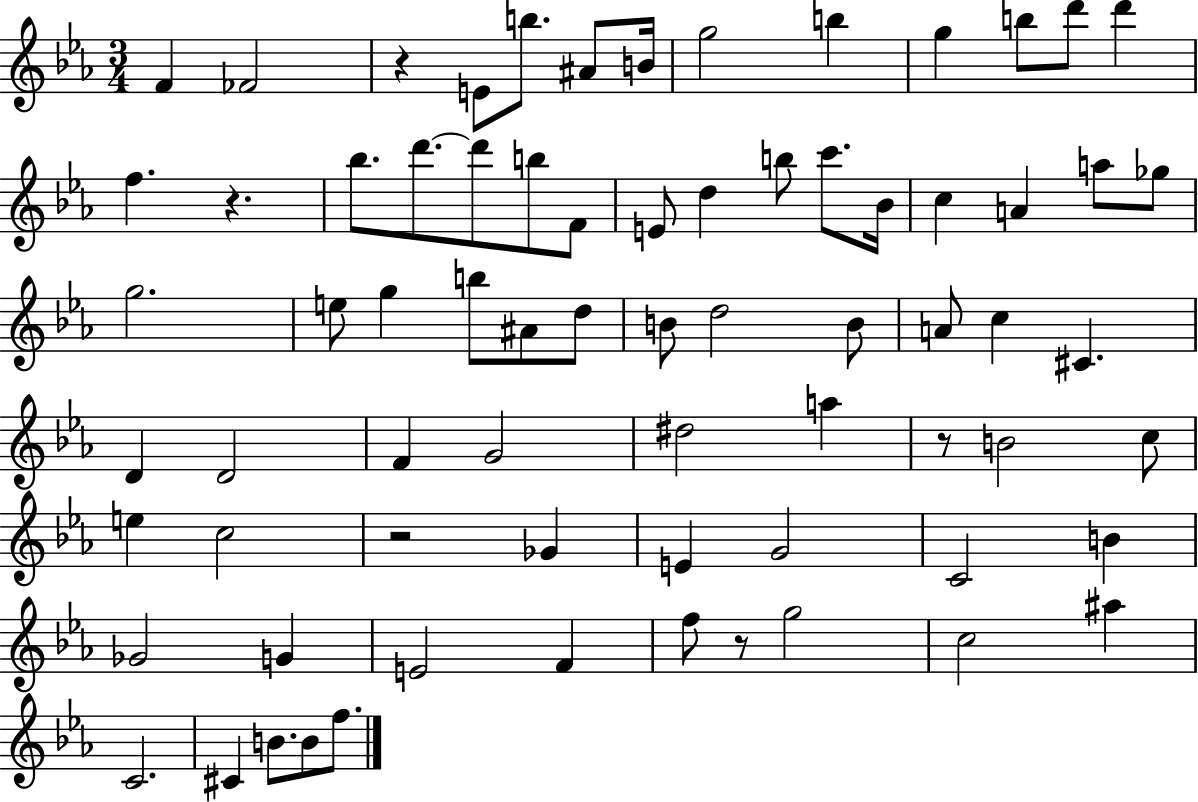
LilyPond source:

{
  \clef treble
  \numericTimeSignature
  \time 3/4
  \key ees \major
  f'4 fes'2 | r4 e'8 b''8. ais'8 b'16 | g''2 b''4 | g''4 b''8 d'''8 d'''4 | \break f''4. r4. | bes''8. d'''8.~ d'''8 b''8 f'8 | e'8 d''4 b''8 c'''8. bes'16 | c''4 a'4 a''8 ges''8 | \break g''2. | e''8 g''4 b''8 ais'8 d''8 | b'8 d''2 b'8 | a'8 c''4 cis'4. | \break d'4 d'2 | f'4 g'2 | dis''2 a''4 | r8 b'2 c''8 | \break e''4 c''2 | r2 ges'4 | e'4 g'2 | c'2 b'4 | \break ges'2 g'4 | e'2 f'4 | f''8 r8 g''2 | c''2 ais''4 | \break c'2. | cis'4 b'8. b'8 f''8. | \bar "|."
}